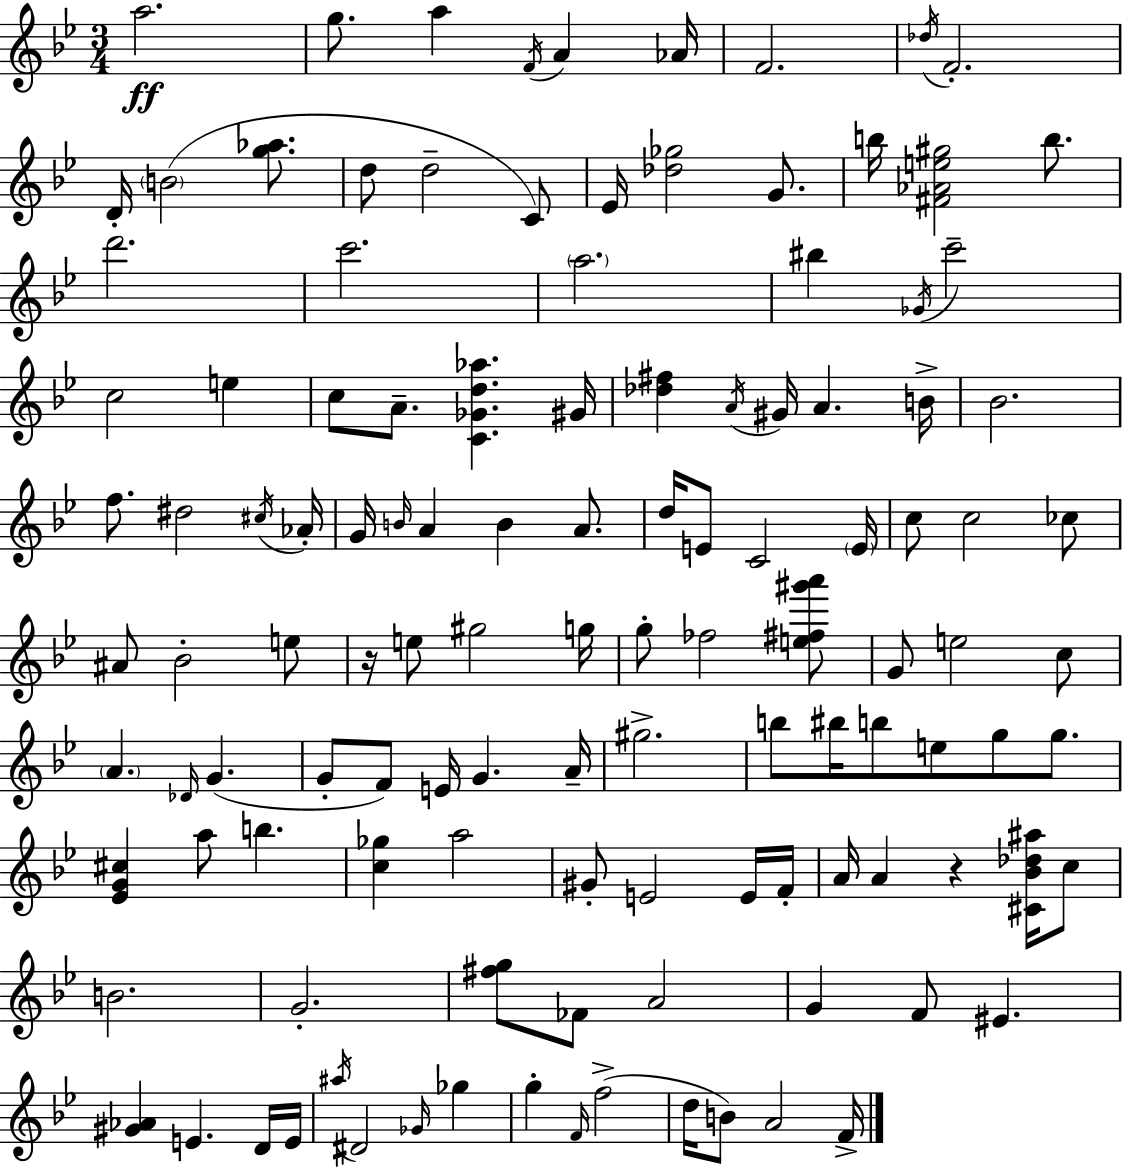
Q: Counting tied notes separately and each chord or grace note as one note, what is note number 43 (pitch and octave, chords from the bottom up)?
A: Ab4